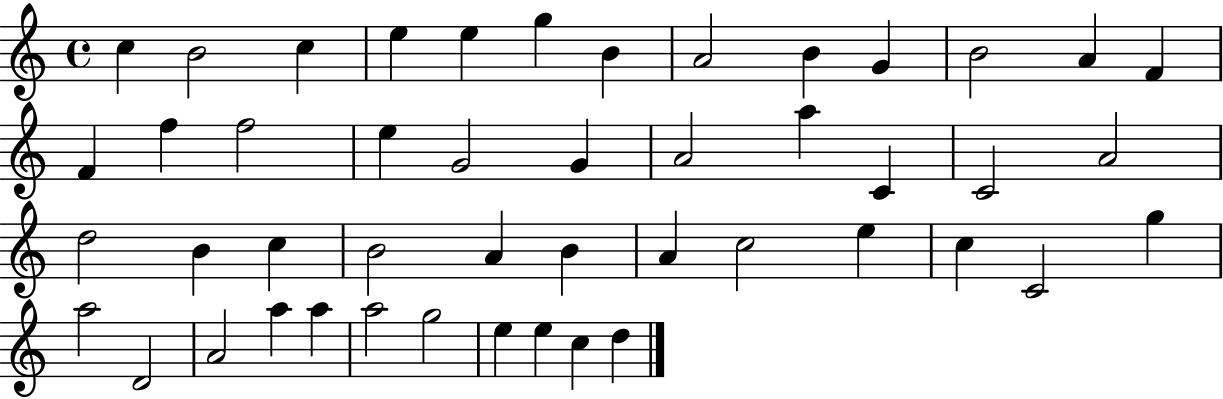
{
  \clef treble
  \time 4/4
  \defaultTimeSignature
  \key c \major
  c''4 b'2 c''4 | e''4 e''4 g''4 b'4 | a'2 b'4 g'4 | b'2 a'4 f'4 | \break f'4 f''4 f''2 | e''4 g'2 g'4 | a'2 a''4 c'4 | c'2 a'2 | \break d''2 b'4 c''4 | b'2 a'4 b'4 | a'4 c''2 e''4 | c''4 c'2 g''4 | \break a''2 d'2 | a'2 a''4 a''4 | a''2 g''2 | e''4 e''4 c''4 d''4 | \break \bar "|."
}